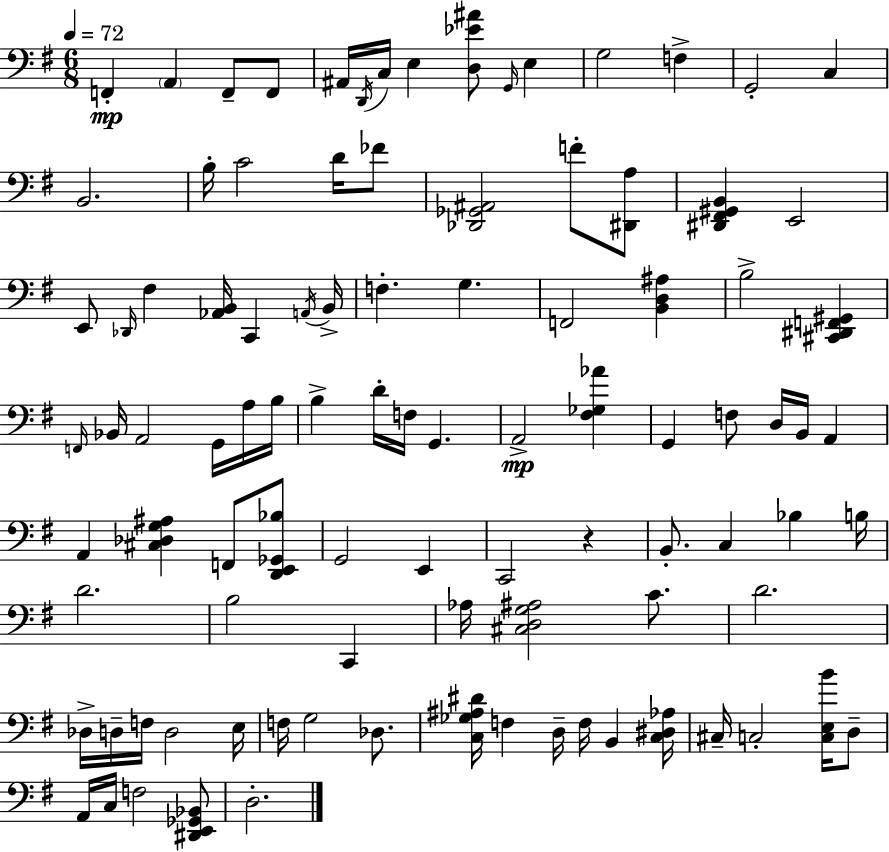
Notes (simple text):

F2/q A2/q F2/e F2/e A#2/s {D2/s} C3/s E3/q [D3,Eb4,A#4]/e {G2/s} E3/q G3/h F3/q G2/h C3/q B2/h. B3/s C4/h D4/s Fb4/e [Db2,Gb2,A#2]/h F4/e [D#2,A3]/e [D#2,F#2,G#2,B2]/q E2/h E2/e {Db2/s} F#3/q [Ab2,B2]/s C2/q {A2/s} B2/s F3/q. G3/q. F2/h [B2,D3,A#3]/q B3/h [C#2,D#2,F2,G#2]/q {F2/s} Bb2/s A2/h G2/s A3/s B3/s B3/q D4/s F3/s G2/q. A2/h [F#3,Gb3,Ab4]/q G2/q F3/e D3/s B2/s A2/q A2/q [C#3,Db3,G3,A#3]/q F2/e [D2,E2,Gb2,Bb3]/e G2/h E2/q C2/h R/q B2/e. C3/q Bb3/q B3/s D4/h. B3/h C2/q Ab3/s [C#3,D3,G3,A#3]/h C4/e. D4/h. Db3/s D3/s F3/s D3/h E3/s F3/s G3/h Db3/e. [C3,Gb3,A#3,D#4]/s F3/q D3/s F3/s B2/q [C3,D#3,Ab3]/s C#3/s C3/h [C3,E3,B4]/s D3/e A2/s C3/s F3/h [D#2,E2,Gb2,Bb2]/e D3/h.